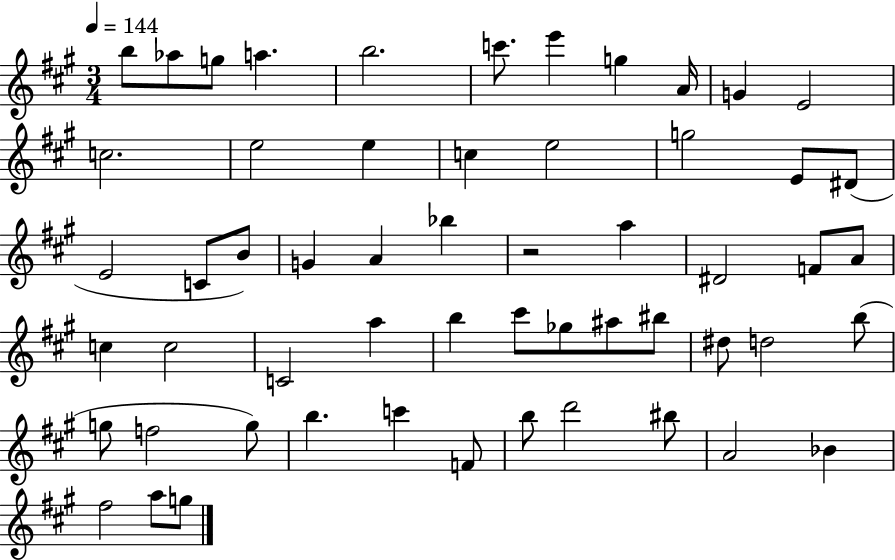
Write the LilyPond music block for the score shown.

{
  \clef treble
  \numericTimeSignature
  \time 3/4
  \key a \major
  \tempo 4 = 144
  b''8 aes''8 g''8 a''4. | b''2. | c'''8. e'''4 g''4 a'16 | g'4 e'2 | \break c''2. | e''2 e''4 | c''4 e''2 | g''2 e'8 dis'8( | \break e'2 c'8 b'8) | g'4 a'4 bes''4 | r2 a''4 | dis'2 f'8 a'8 | \break c''4 c''2 | c'2 a''4 | b''4 cis'''8 ges''8 ais''8 bis''8 | dis''8 d''2 b''8( | \break g''8 f''2 g''8) | b''4. c'''4 f'8 | b''8 d'''2 bis''8 | a'2 bes'4 | \break fis''2 a''8 g''8 | \bar "|."
}